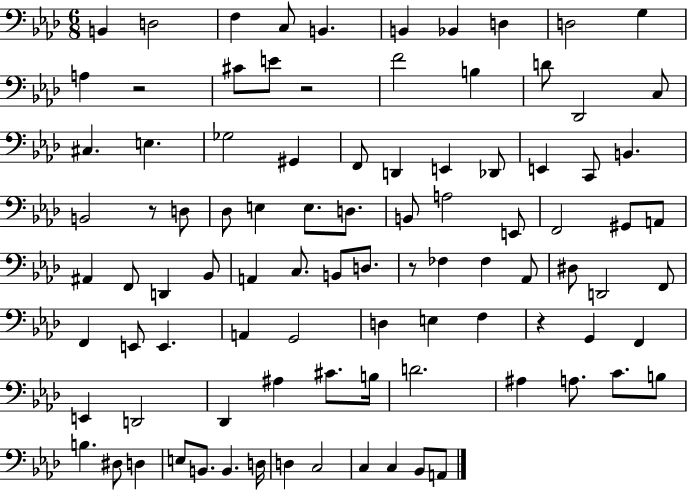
{
  \clef bass
  \numericTimeSignature
  \time 6/8
  \key aes \major
  b,4 d2 | f4 c8 b,4. | b,4 bes,4 d4 | d2 g4 | \break a4 r2 | cis'8 e'8 r2 | f'2 b4 | d'8 des,2 c8 | \break cis4. e4. | ges2 gis,4 | f,8 d,4 e,4 des,8 | e,4 c,8 b,4. | \break b,2 r8 d8 | des8 e4 e8. d8. | b,8 a2 e,8 | f,2 gis,8 a,8 | \break ais,4 f,8 d,4 bes,8 | a,4 c8. b,8 d8. | r8 fes4 fes4 aes,8 | dis8 d,2 f,8 | \break f,4 e,8 e,4. | a,4 g,2 | d4 e4 f4 | r4 g,4 f,4 | \break e,4 d,2 | des,4 ais4 cis'8. b16 | d'2. | ais4 a8. c'8. b8 | \break b4. dis8 d4 | e8 b,8. b,4. d16 | d4 c2 | c4 c4 bes,8 a,8 | \break \bar "|."
}